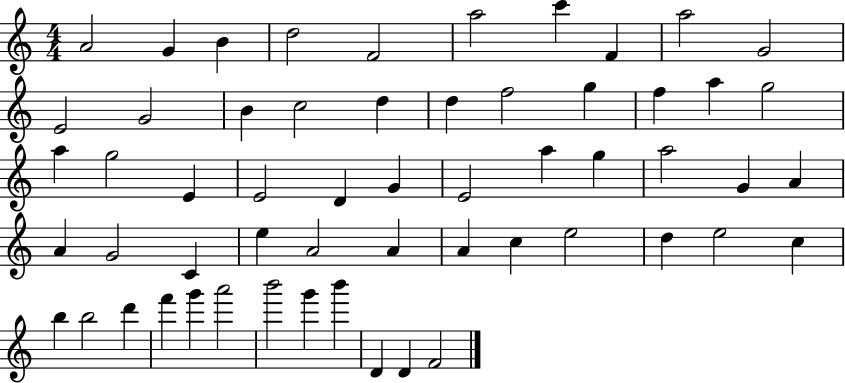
A4/h G4/q B4/q D5/h F4/h A5/h C6/q F4/q A5/h G4/h E4/h G4/h B4/q C5/h D5/q D5/q F5/h G5/q F5/q A5/q G5/h A5/q G5/h E4/q E4/h D4/q G4/q E4/h A5/q G5/q A5/h G4/q A4/q A4/q G4/h C4/q E5/q A4/h A4/q A4/q C5/q E5/h D5/q E5/h C5/q B5/q B5/h D6/q F6/q G6/q A6/h B6/h G6/q B6/q D4/q D4/q F4/h